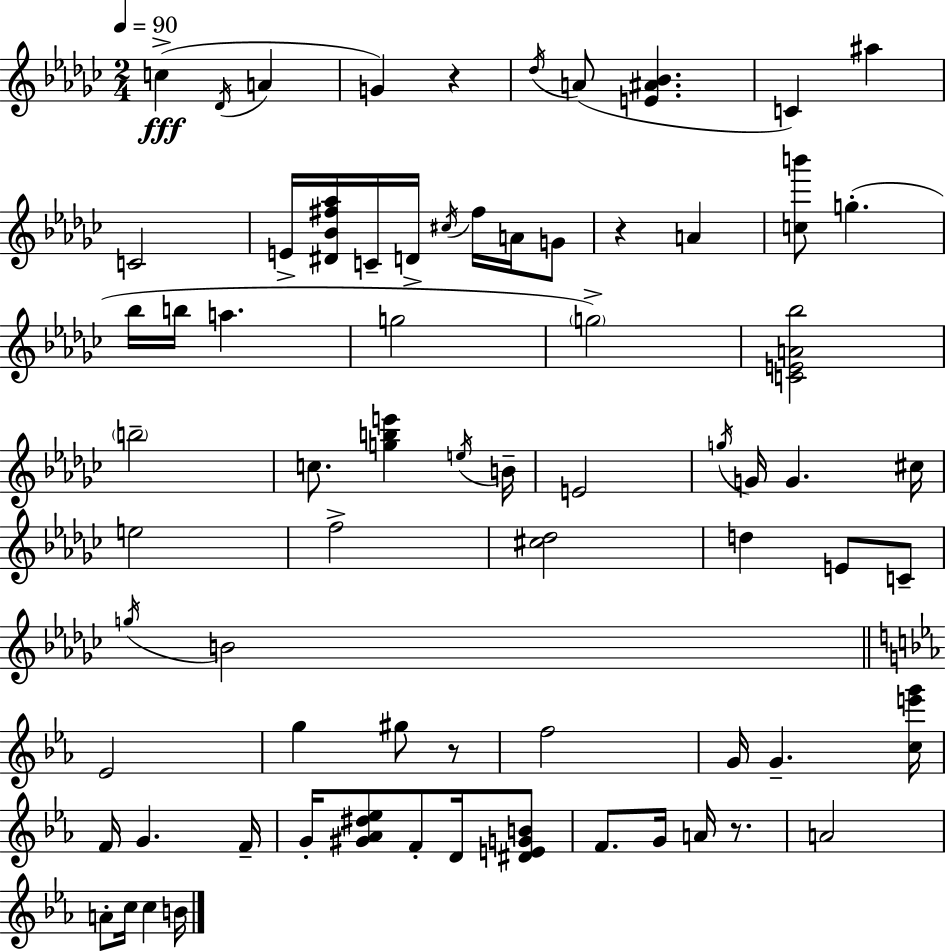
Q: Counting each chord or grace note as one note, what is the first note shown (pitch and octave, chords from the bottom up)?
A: C5